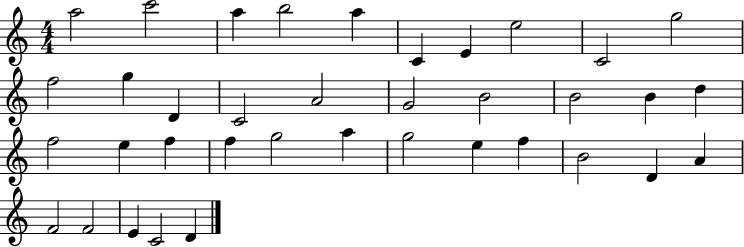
A5/h C6/h A5/q B5/h A5/q C4/q E4/q E5/h C4/h G5/h F5/h G5/q D4/q C4/h A4/h G4/h B4/h B4/h B4/q D5/q F5/h E5/q F5/q F5/q G5/h A5/q G5/h E5/q F5/q B4/h D4/q A4/q F4/h F4/h E4/q C4/h D4/q